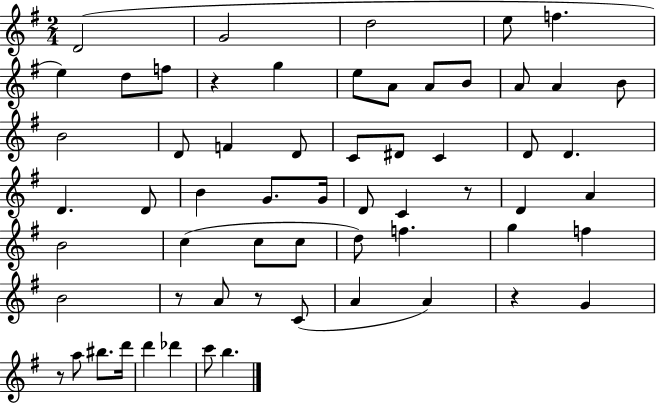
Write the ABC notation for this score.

X:1
T:
M:2/4
L:1/8
K:G
(D4 | G4 | d4 | e =f3 |
e2) d =f | z2 g2 | e A A B | A A2 B |
B4 | D =F2 D | C ^D C2 | D D3 |
D3 D | B2 G3/2 G/2 | D C2 z | D2 A2 |
B4 | (c2 c c | d) =f3 | g2 =f2 |
B4 | z A z (C | A2 A2) | z2 G2 |
z a ^b3/2 d'/2 | d'2 _d'2 | c' b3 |]